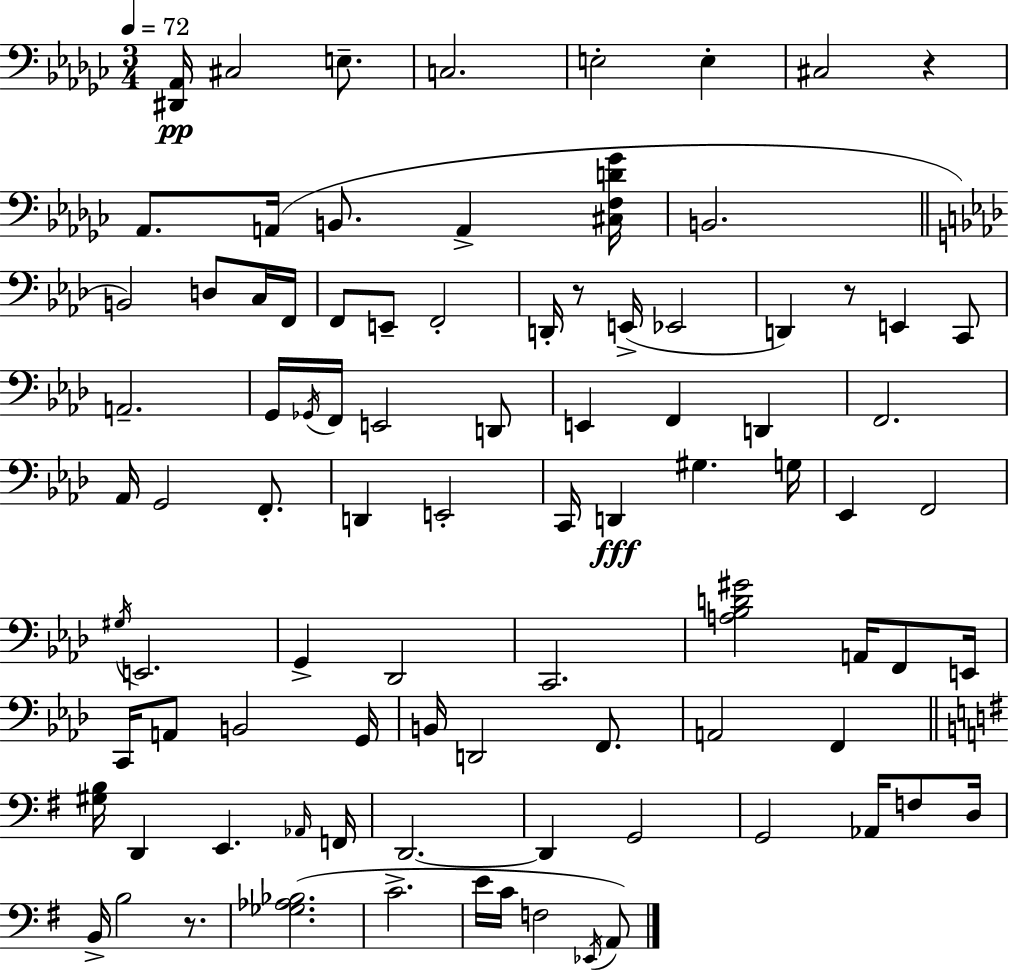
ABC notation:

X:1
T:
M:3/4
L:1/8
Q:1/4=72
K:Ebm clef=bass
!pp![^D,,A,,]/2 ^C,4 !tenuto!=E,3/2 | =C,6 | .=E,4 .=E,2 | ^C,4 z2 |
A,,3/2 (=A,,/2 =B,,3/2 !accent!=A,,2 [^C,F,=DG]/2 | =B,,6 ||
K:Fm clef=bass
=B,,4) =D, C,/2 F,,/2 | F,, !tenuto!=E,, .F,,4 | .=D,,/2 z (!accent!=E,,/2 _E,,4 | =D,,2) z =E,,2 C,, |
!tenuto!=A,,6 | G,,/2 {/_G,,/2} F,,/2 =E,,4 =D,, | =E,,2 F,,2 =D,,2 | F,,6 |
A,,/2 G,,4 .F,,3/2 | =D,,2 .=E,,4 | C,,/2 !fff!=D,,2 ^G,3 =G,/2 | E,,2 F,,4 |
{/^G,/2} =E,,6 | !accent!G,,2 D,,4 | C,,6 | [=A,B,=D^G]4 =A,,/2 F,, =E,,/2 |
C,,/2 =A,, =B,,4 G,,/2 | =B,,/2 =D,,4 F,,3/2 | =A,,4 F,,2 ||
K:G clef=bass
[^G,B,]/2 D,,2 E,,3 {_A,,/2} =F,,/2 | D,,6- | D,,2 G,,4 | G,,4 _A,,/2 =F, D,/2 |
!accent!B,,/2 B,4 z3/2 | ([_G,_A,_B,]6 | !accent!C6 | E/2 C/2 =F,4 {/_E,,/2} A,,) |]